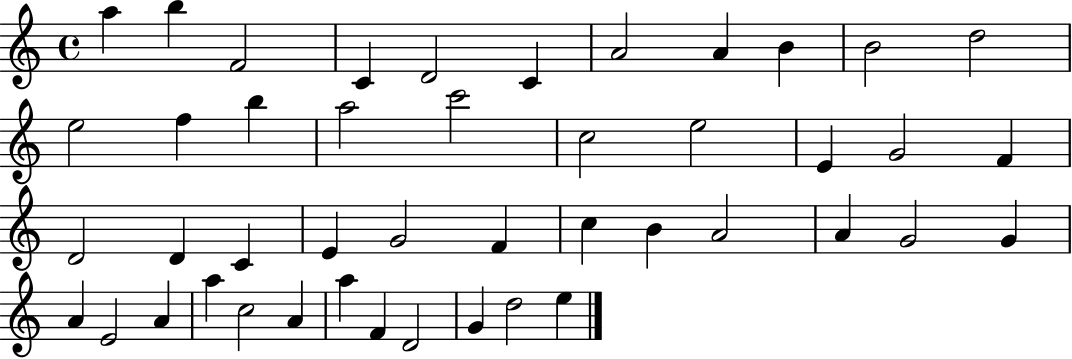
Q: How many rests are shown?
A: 0